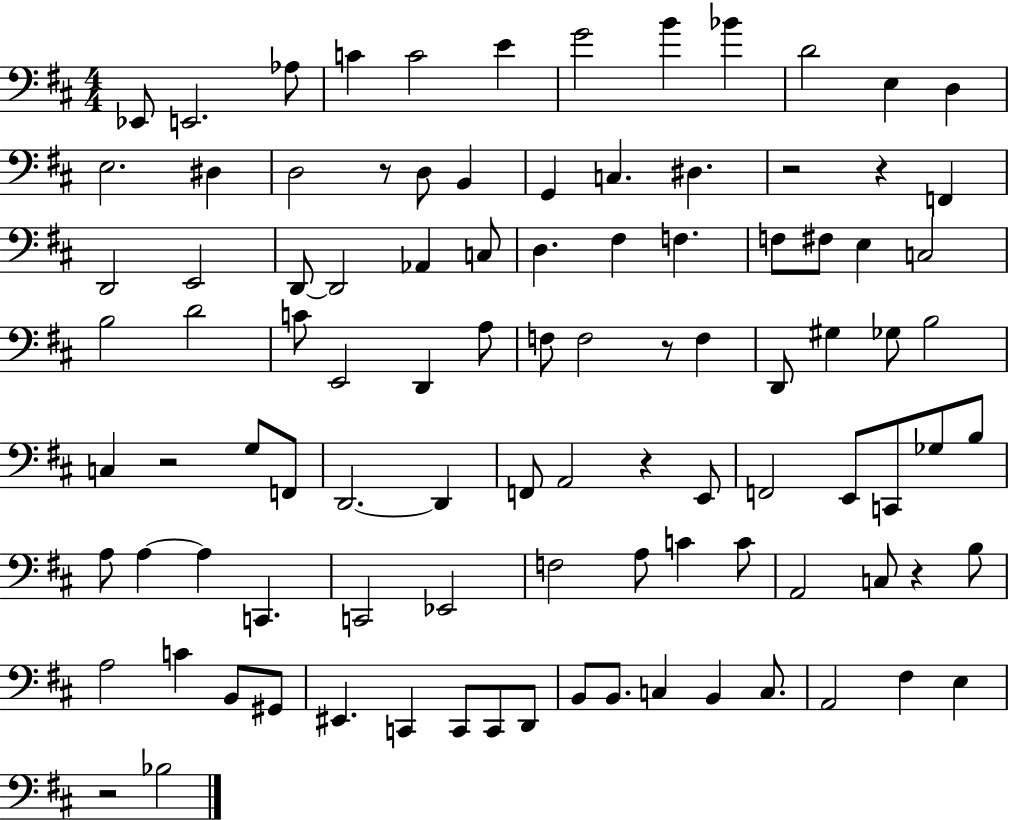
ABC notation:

X:1
T:
M:4/4
L:1/8
K:D clef=bass
_E,, =E,,6 _A, | =C2 =C4 E2 | G4 B2 _B2 | D4 E,2 D,2 |
E,6 ^D,2 | D,4 z D, B,,2 | G,,2 =C,3 ^D,3 | z4 z2 =F,,2 |
D,,4 E,,4 | D,,- D,,4 _A,,2 =C, | D,3 F,2 =F,3 | =F, ^F, E,2 =C,4 |
B,4 D4 | =C E,,4 D,,2 A, | =F, =F,4 z =F,2 | D,, ^G,2 _G, B,4 |
=C,2 z4 G, =F,, | D,,6- D,,2 | =F,, A,,4 z2 E,, | =F,,4 E,, =C,, _G, B, |
A, A,2- A,2 =C,,3 | =C,,4 _E,,4 | =F,4 A, =C2 =C | A,,4 =C, z2 B, |
A,4 =C2 B,, ^G,, | ^E,,3 =C,,2 =C,, =C,, D,, | B,, B,,3/2 =C,2 B,,2 =C,3/2 | A,,4 F,2 E,2 |
z4 _B,4 |]